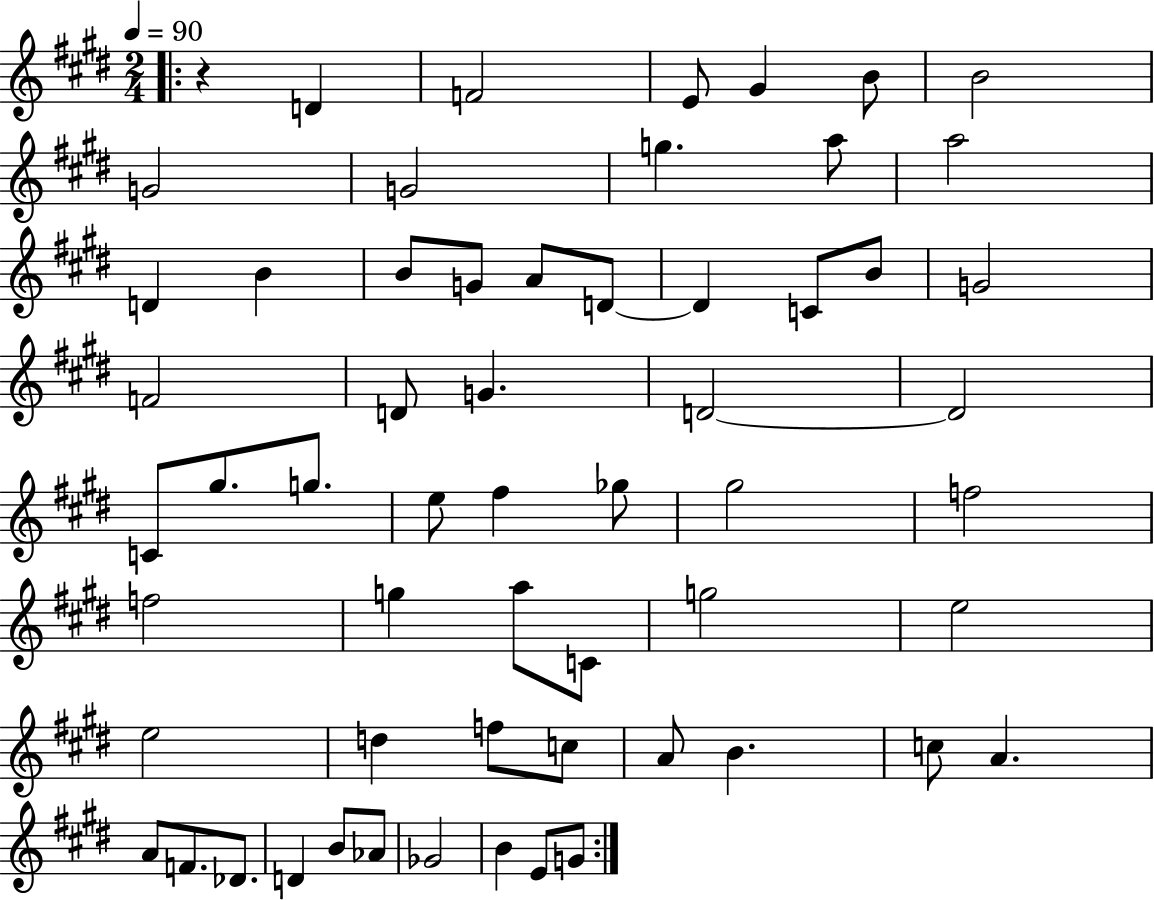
{
  \clef treble
  \numericTimeSignature
  \time 2/4
  \key e \major
  \tempo 4 = 90
  \repeat volta 2 { \bar ".|:" r4 d'4 | f'2 | e'8 gis'4 b'8 | b'2 | \break g'2 | g'2 | g''4. a''8 | a''2 | \break d'4 b'4 | b'8 g'8 a'8 d'8~ | d'4 c'8 b'8 | g'2 | \break f'2 | d'8 g'4. | d'2~ | d'2 | \break c'8 gis''8. g''8. | e''8 fis''4 ges''8 | gis''2 | f''2 | \break f''2 | g''4 a''8 c'8 | g''2 | e''2 | \break e''2 | d''4 f''8 c''8 | a'8 b'4. | c''8 a'4. | \break a'8 f'8. des'8. | d'4 b'8 aes'8 | ges'2 | b'4 e'8 g'8 | \break }
}